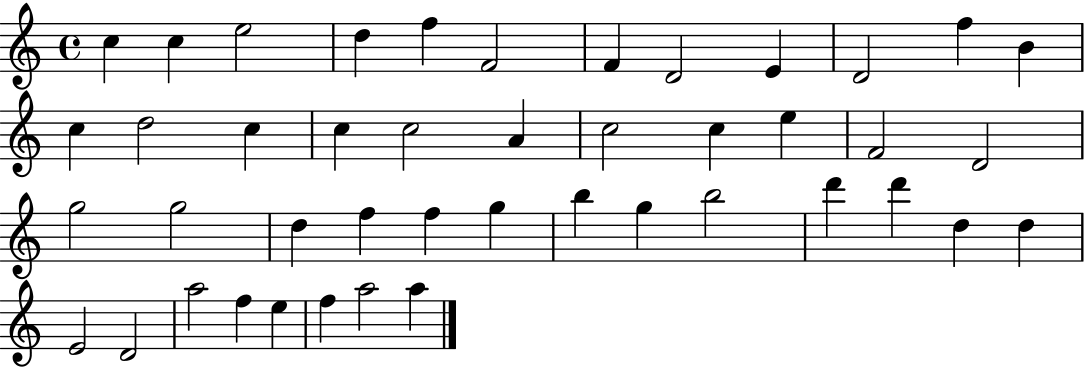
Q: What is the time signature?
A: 4/4